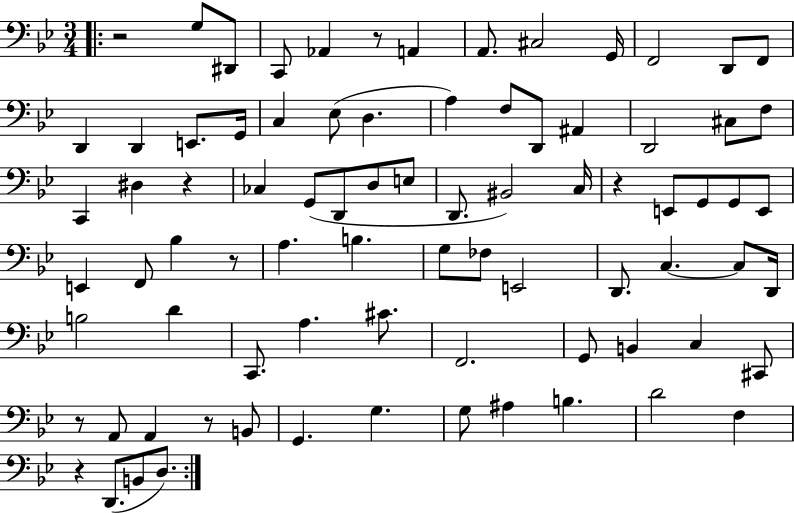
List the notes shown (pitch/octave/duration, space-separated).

R/h G3/e D#2/e C2/e Ab2/q R/e A2/q A2/e. C#3/h G2/s F2/h D2/e F2/e D2/q D2/q E2/e. G2/s C3/q Eb3/e D3/q. A3/q F3/e D2/e A#2/q D2/h C#3/e F3/e C2/q D#3/q R/q Cb3/q G2/e D2/e D3/e E3/e D2/e. B#2/h C3/s R/q E2/e G2/e G2/e E2/e E2/q F2/e Bb3/q R/e A3/q. B3/q. G3/e Fb3/e E2/h D2/e. C3/q. C3/e D2/s B3/h D4/q C2/e. A3/q. C#4/e. F2/h. G2/e B2/q C3/q C#2/e R/e A2/e A2/q R/e B2/e G2/q. G3/q. G3/e A#3/q B3/q. D4/h F3/q R/q D2/e. B2/e D3/e.